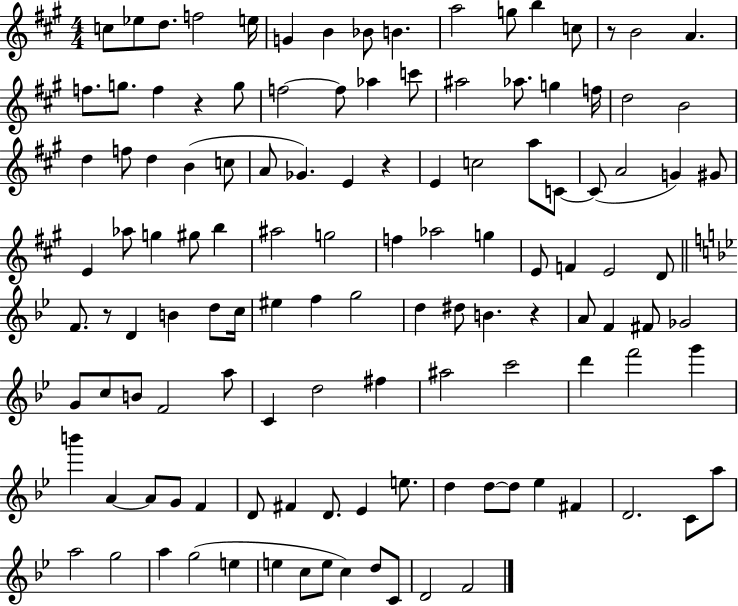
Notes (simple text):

C5/e Eb5/e D5/e. F5/h E5/s G4/q B4/q Bb4/e B4/q. A5/h G5/e B5/q C5/e R/e B4/h A4/q. F5/e. G5/e. F5/q R/q G5/e F5/h F5/e Ab5/q C6/e A#5/h Ab5/e. G5/q F5/s D5/h B4/h D5/q F5/e D5/q B4/q C5/e A4/e Gb4/q. E4/q R/q E4/q C5/h A5/e C4/e C4/e A4/h G4/q G#4/e E4/q Ab5/e G5/q G#5/e B5/q A#5/h G5/h F5/q Ab5/h G5/q E4/e F4/q E4/h D4/e F4/e. R/e D4/q B4/q D5/e C5/s E#5/q F5/q G5/h D5/q D#5/e B4/q. R/q A4/e F4/q F#4/e Gb4/h G4/e C5/e B4/e F4/h A5/e C4/q D5/h F#5/q A#5/h C6/h D6/q F6/h G6/q B6/q A4/q A4/e G4/e F4/q D4/e F#4/q D4/e. Eb4/q E5/e. D5/q D5/e D5/e Eb5/q F#4/q D4/h. C4/e A5/e A5/h G5/h A5/q G5/h E5/q E5/q C5/e E5/e C5/q D5/e C4/e D4/h F4/h